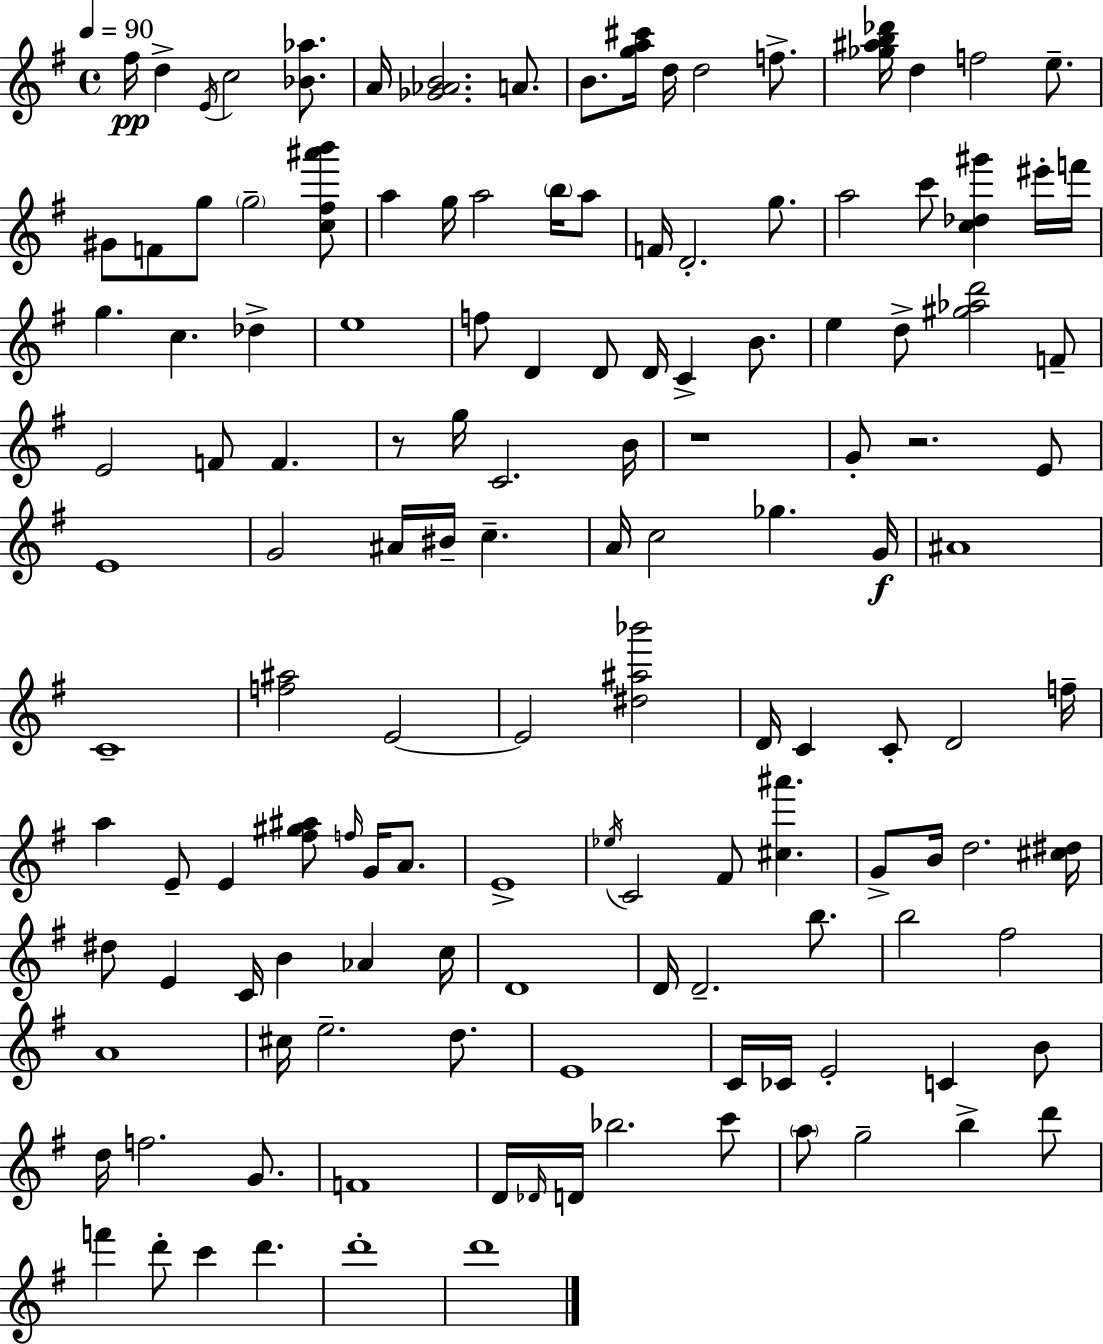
X:1
T:
M:C
L:1/8
Q:1/4=90
K:G
!pp!f/2 !accent!d2 {/E/2} c4 [_B_a]3/2 | A/2 [_G_AB]6 =A3/2 | B3/2 [ga^c']/2 d/2 d4 !accent!=f3/2 | [_g^ab_d']/2 =d2 =f4 !tenuto!e3/2 |
^G =F =g !tenuto!=g4 [c^f^a'b'] | a2 g/2 a4 b/2 a | =F/2 .D6 g3/2 | a4 c' [c_d^g']2 .^e'/2 =f'/2 |
g3 c3 !accent!_d2 | e8 | =f D2 D D/2 !accent!C2 B3/2 | e2 !accent!d [^g_ad']4 !tenuto!=F |
E4 =F =F3 | z g/2 C6 B/2 | z8 | .G z6 E |
E8 | G4 ^A/2 !tenuto!^B/2 !tenuto!c3 | A/2 c4 _g3 !f!=G/2 | ^A8 |
!tenuto!C8 | [=f^a]4 E4- | E4 [^d^a_b']4 | D/2 C2 .C D4 !tenuto!=f/2 |
a2 !tenuto!E E2 [f^g^a] {=f/2} =G/2 =A3/2 | !accent!E8 | {/_e/2} C4 F [^c^a']3 | !accent!G B/2 d6 [^c^d]/2 |
^d E2 C/2 B2 _A2 c/2 | D8 | D/2 !tenuto!D6 b3/2 | b4 f4 |
A8 | ^c/2 !tenuto!e6 d3/2 | E8 | C/2 _C/2 .E4 =C2 B |
d/2 =f6 G3/2 | =F8 | D/2 {_D/2} =D/2 _b6 c' | a !tenuto!g4 !accent!b2 d' |
=f'2 .d' c'2 d'3 | .d'8 | d'8 |]